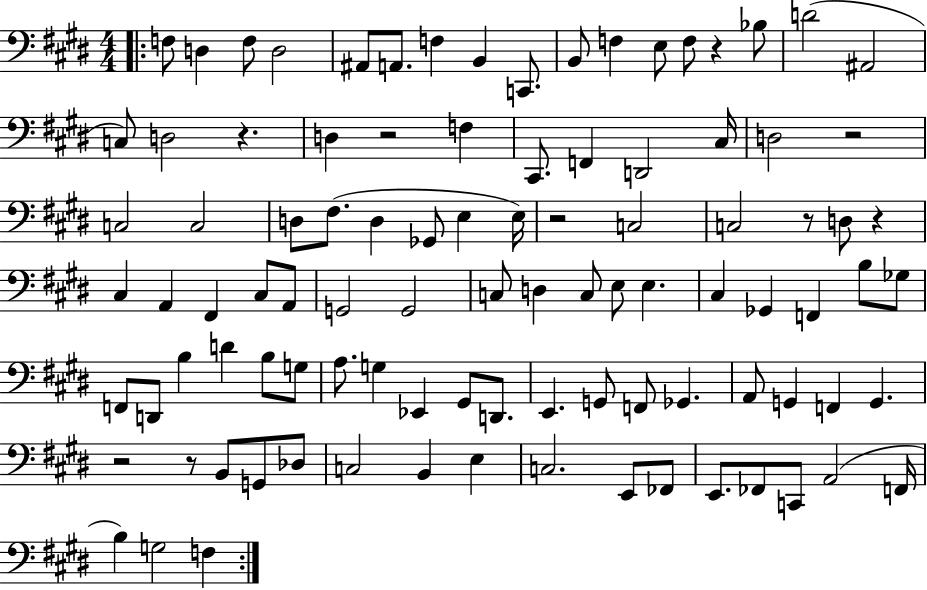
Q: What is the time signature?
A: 4/4